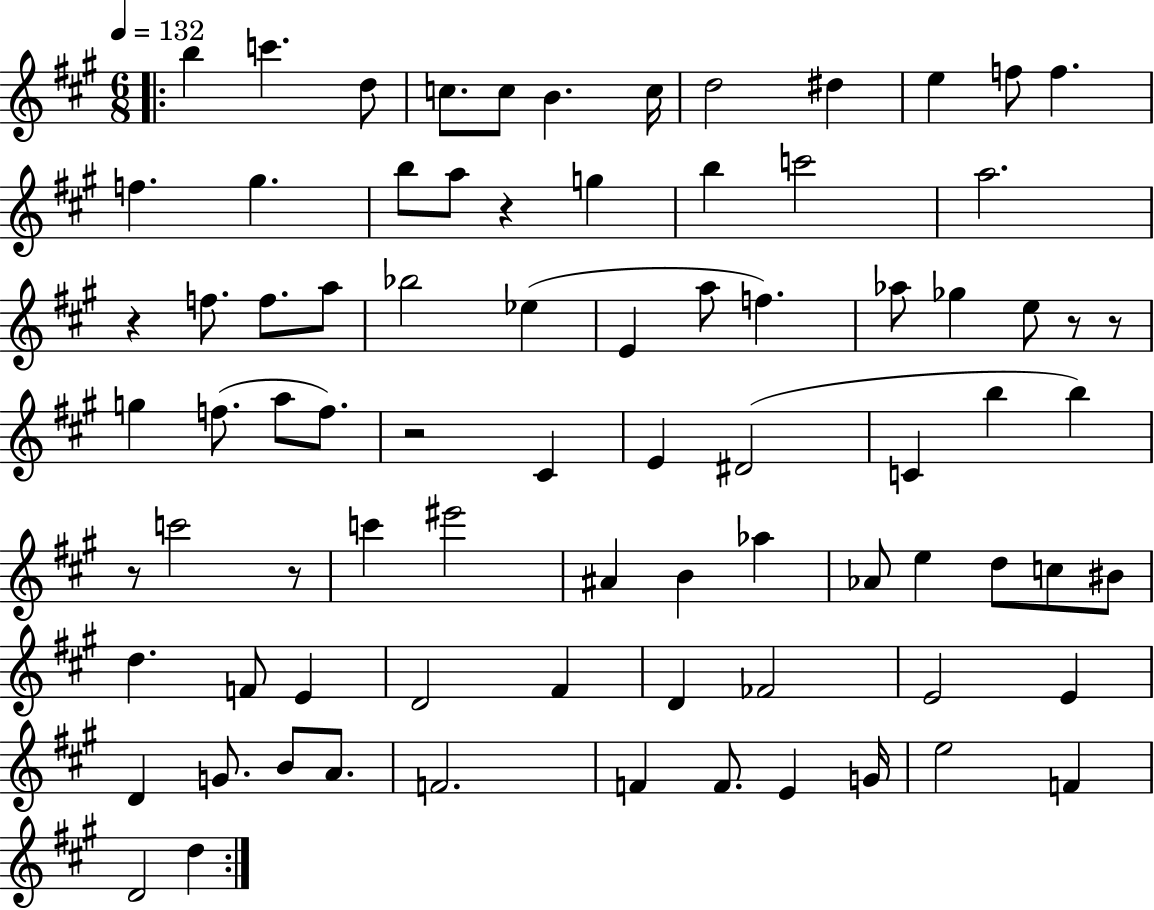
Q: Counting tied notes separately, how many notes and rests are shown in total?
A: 81